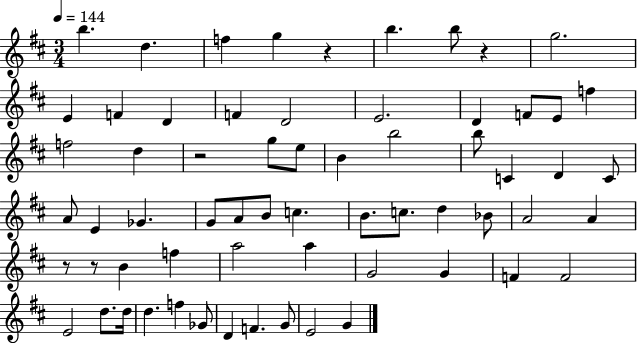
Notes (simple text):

B5/q. D5/q. F5/q G5/q R/q B5/q. B5/e R/q G5/h. E4/q F4/q D4/q F4/q D4/h E4/h. D4/q F4/e E4/e F5/q F5/h D5/q R/h G5/e E5/e B4/q B5/h B5/e C4/q D4/q C4/e A4/e E4/q Gb4/q. G4/e A4/e B4/e C5/q. B4/e. C5/e. D5/q Bb4/e A4/h A4/q R/e R/e B4/q F5/q A5/h A5/q G4/h G4/q F4/q F4/h E4/h D5/e. D5/s D5/q. F5/q Gb4/e D4/q F4/q. G4/e E4/h G4/q